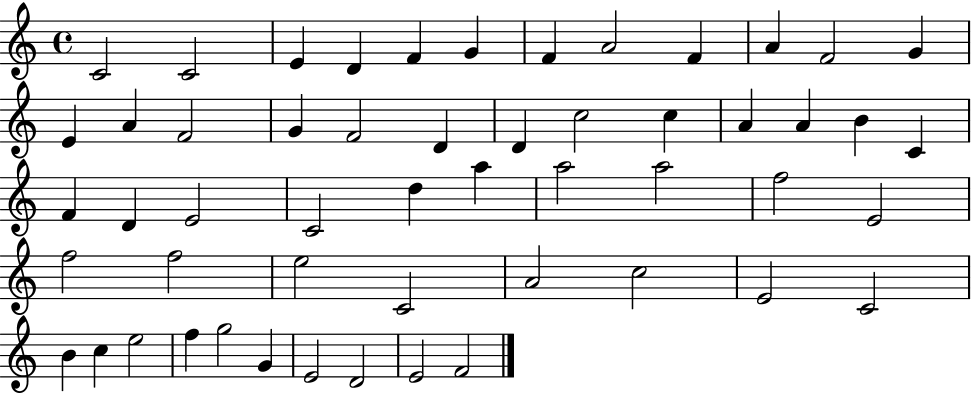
{
  \clef treble
  \time 4/4
  \defaultTimeSignature
  \key c \major
  c'2 c'2 | e'4 d'4 f'4 g'4 | f'4 a'2 f'4 | a'4 f'2 g'4 | \break e'4 a'4 f'2 | g'4 f'2 d'4 | d'4 c''2 c''4 | a'4 a'4 b'4 c'4 | \break f'4 d'4 e'2 | c'2 d''4 a''4 | a''2 a''2 | f''2 e'2 | \break f''2 f''2 | e''2 c'2 | a'2 c''2 | e'2 c'2 | \break b'4 c''4 e''2 | f''4 g''2 g'4 | e'2 d'2 | e'2 f'2 | \break \bar "|."
}